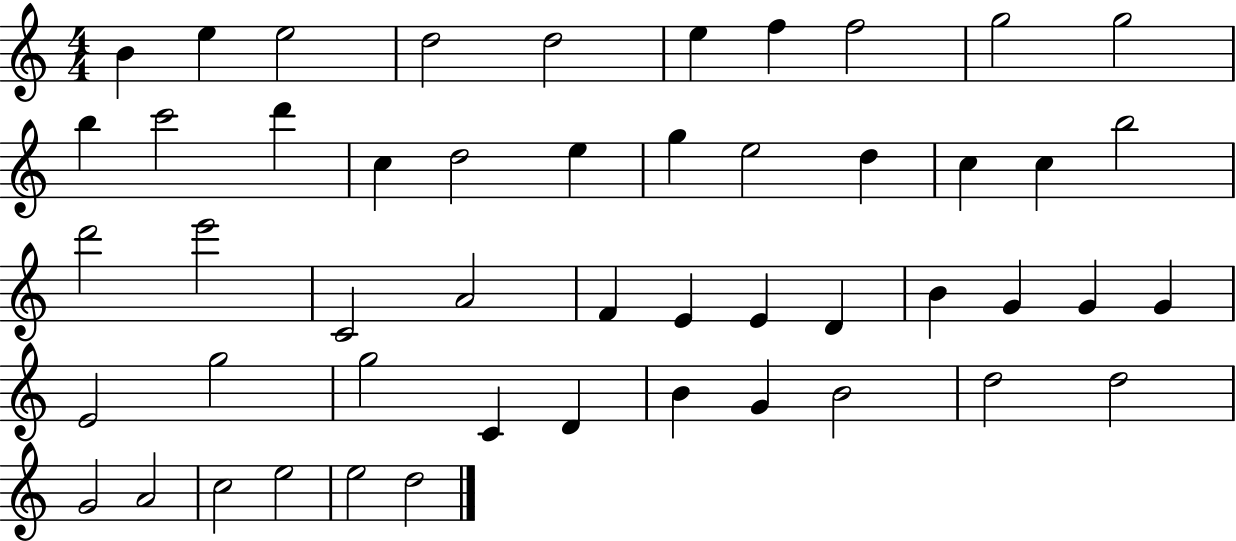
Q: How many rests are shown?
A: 0